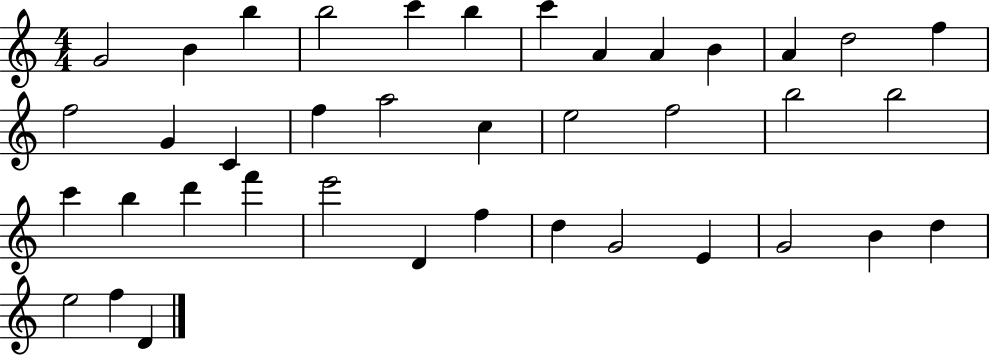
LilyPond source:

{
  \clef treble
  \numericTimeSignature
  \time 4/4
  \key c \major
  g'2 b'4 b''4 | b''2 c'''4 b''4 | c'''4 a'4 a'4 b'4 | a'4 d''2 f''4 | \break f''2 g'4 c'4 | f''4 a''2 c''4 | e''2 f''2 | b''2 b''2 | \break c'''4 b''4 d'''4 f'''4 | e'''2 d'4 f''4 | d''4 g'2 e'4 | g'2 b'4 d''4 | \break e''2 f''4 d'4 | \bar "|."
}